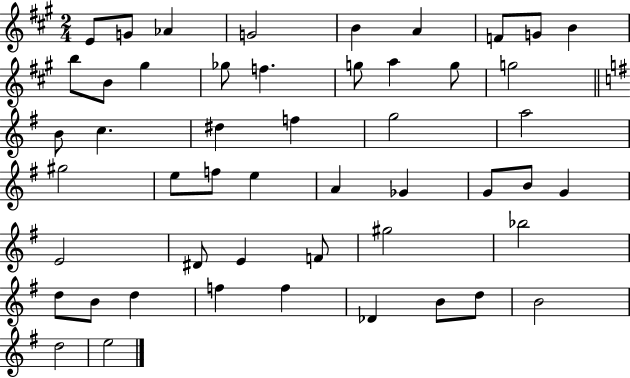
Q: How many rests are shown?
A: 0